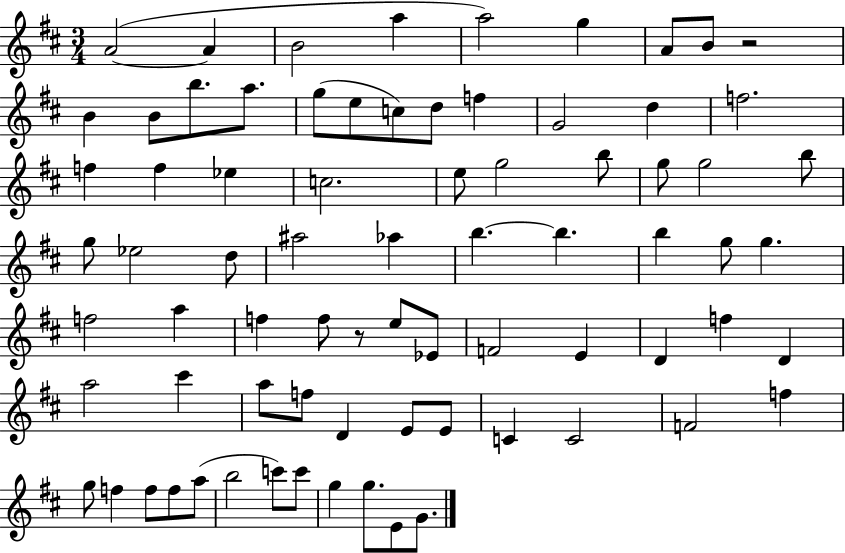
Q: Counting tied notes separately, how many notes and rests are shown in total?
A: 76